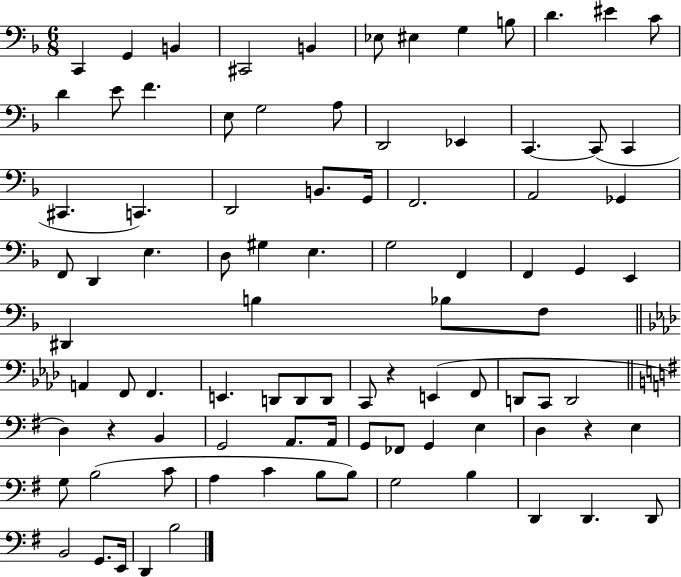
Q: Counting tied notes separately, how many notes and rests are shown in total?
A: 90